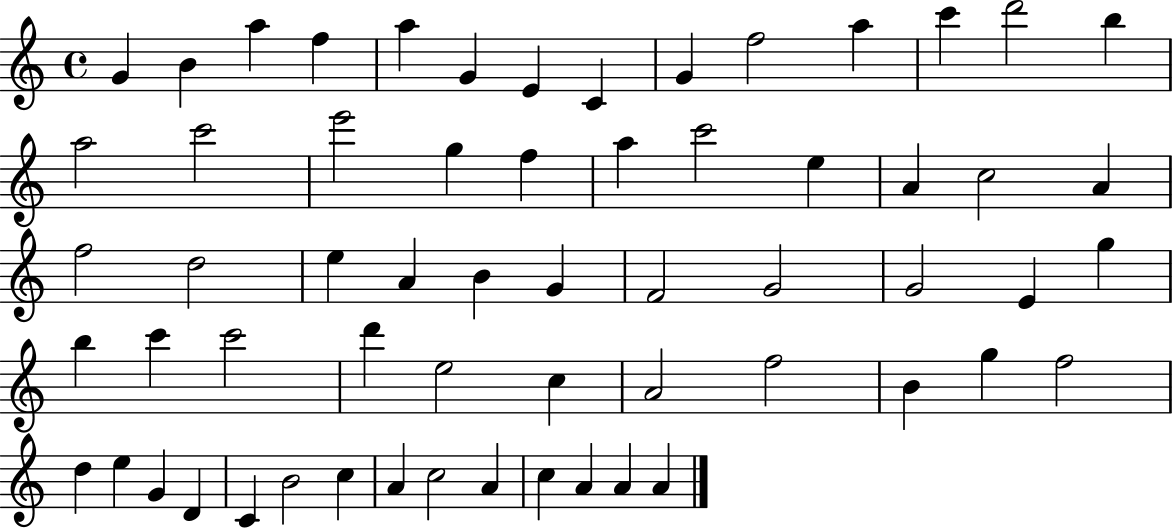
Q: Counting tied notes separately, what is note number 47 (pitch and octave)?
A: F5